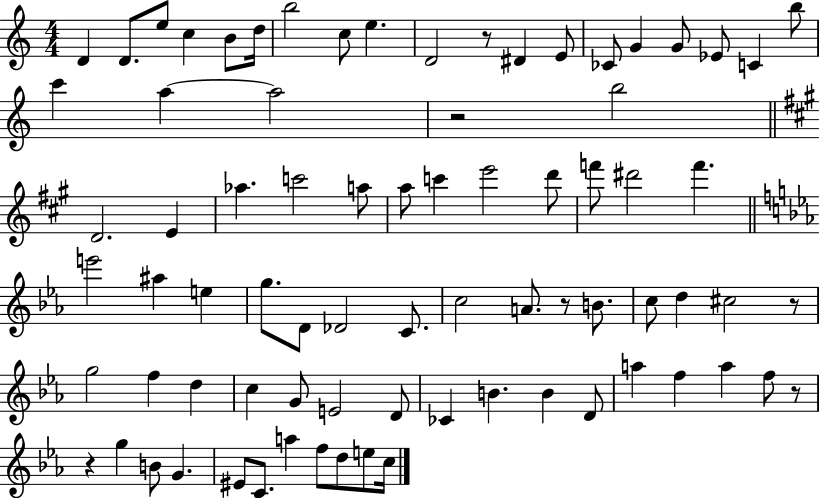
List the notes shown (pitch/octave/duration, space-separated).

D4/q D4/e. E5/e C5/q B4/e D5/s B5/h C5/e E5/q. D4/h R/e D#4/q E4/e Cb4/e G4/q G4/e Eb4/e C4/q B5/e C6/q A5/q A5/h R/h B5/h D4/h. E4/q Ab5/q. C6/h A5/e A5/e C6/q E6/h D6/e F6/e D#6/h F6/q. E6/h A#5/q E5/q G5/e. D4/e Db4/h C4/e. C5/h A4/e. R/e B4/e. C5/e D5/q C#5/h R/e G5/h F5/q D5/q C5/q G4/e E4/h D4/e Cb4/q B4/q. B4/q D4/e A5/q F5/q A5/q F5/e R/e R/q G5/q B4/e G4/q. E#4/e C4/e. A5/q F5/e D5/e E5/e C5/s